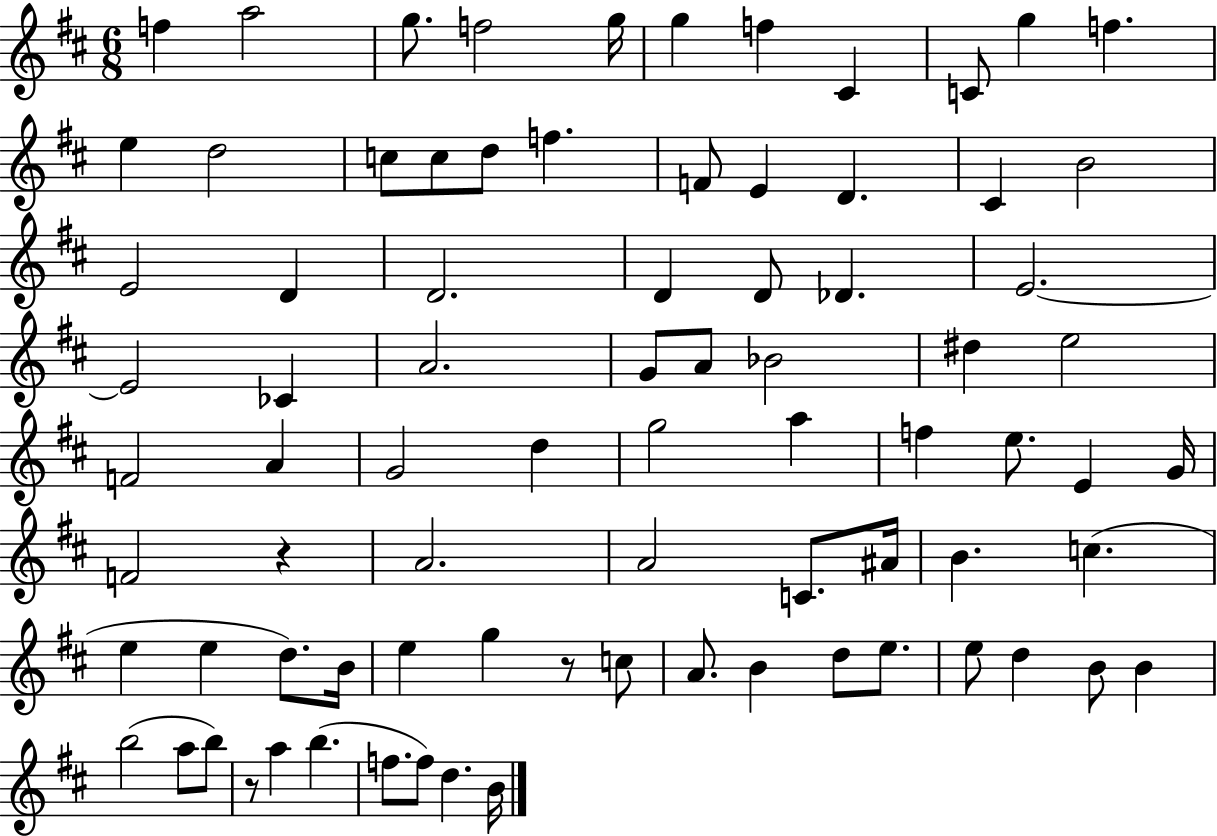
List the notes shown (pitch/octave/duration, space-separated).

F5/q A5/h G5/e. F5/h G5/s G5/q F5/q C#4/q C4/e G5/q F5/q. E5/q D5/h C5/e C5/e D5/e F5/q. F4/e E4/q D4/q. C#4/q B4/h E4/h D4/q D4/h. D4/q D4/e Db4/q. E4/h. E4/h Cb4/q A4/h. G4/e A4/e Bb4/h D#5/q E5/h F4/h A4/q G4/h D5/q G5/h A5/q F5/q E5/e. E4/q G4/s F4/h R/q A4/h. A4/h C4/e. A#4/s B4/q. C5/q. E5/q E5/q D5/e. B4/s E5/q G5/q R/e C5/e A4/e. B4/q D5/e E5/e. E5/e D5/q B4/e B4/q B5/h A5/e B5/e R/e A5/q B5/q. F5/e. F5/e D5/q. B4/s